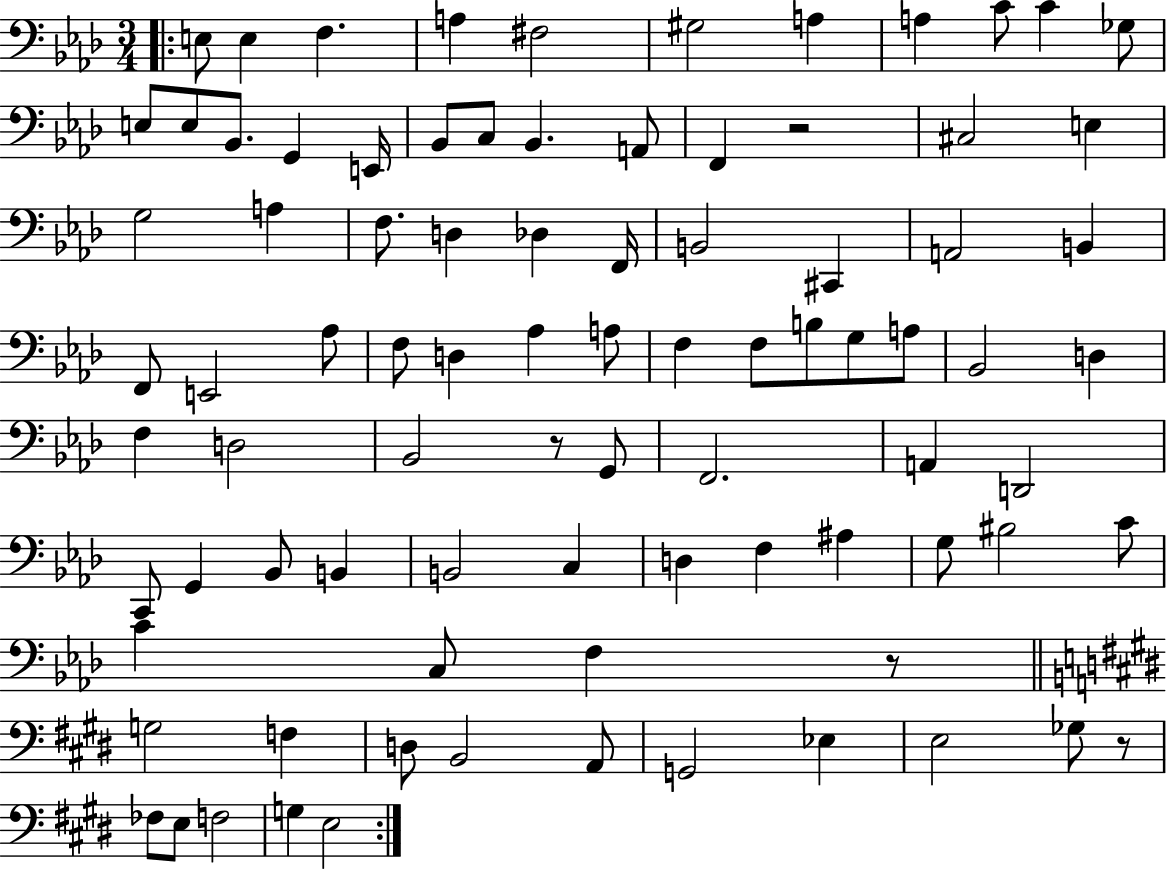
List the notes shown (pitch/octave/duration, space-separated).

E3/e E3/q F3/q. A3/q F#3/h G#3/h A3/q A3/q C4/e C4/q Gb3/e E3/e E3/e Bb2/e. G2/q E2/s Bb2/e C3/e Bb2/q. A2/e F2/q R/h C#3/h E3/q G3/h A3/q F3/e. D3/q Db3/q F2/s B2/h C#2/q A2/h B2/q F2/e E2/h Ab3/e F3/e D3/q Ab3/q A3/e F3/q F3/e B3/e G3/e A3/e Bb2/h D3/q F3/q D3/h Bb2/h R/e G2/e F2/h. A2/q D2/h C2/e G2/q Bb2/e B2/q B2/h C3/q D3/q F3/q A#3/q G3/e B#3/h C4/e C4/q C3/e F3/q R/e G3/h F3/q D3/e B2/h A2/e G2/h Eb3/q E3/h Gb3/e R/e Fb3/e E3/e F3/h G3/q E3/h